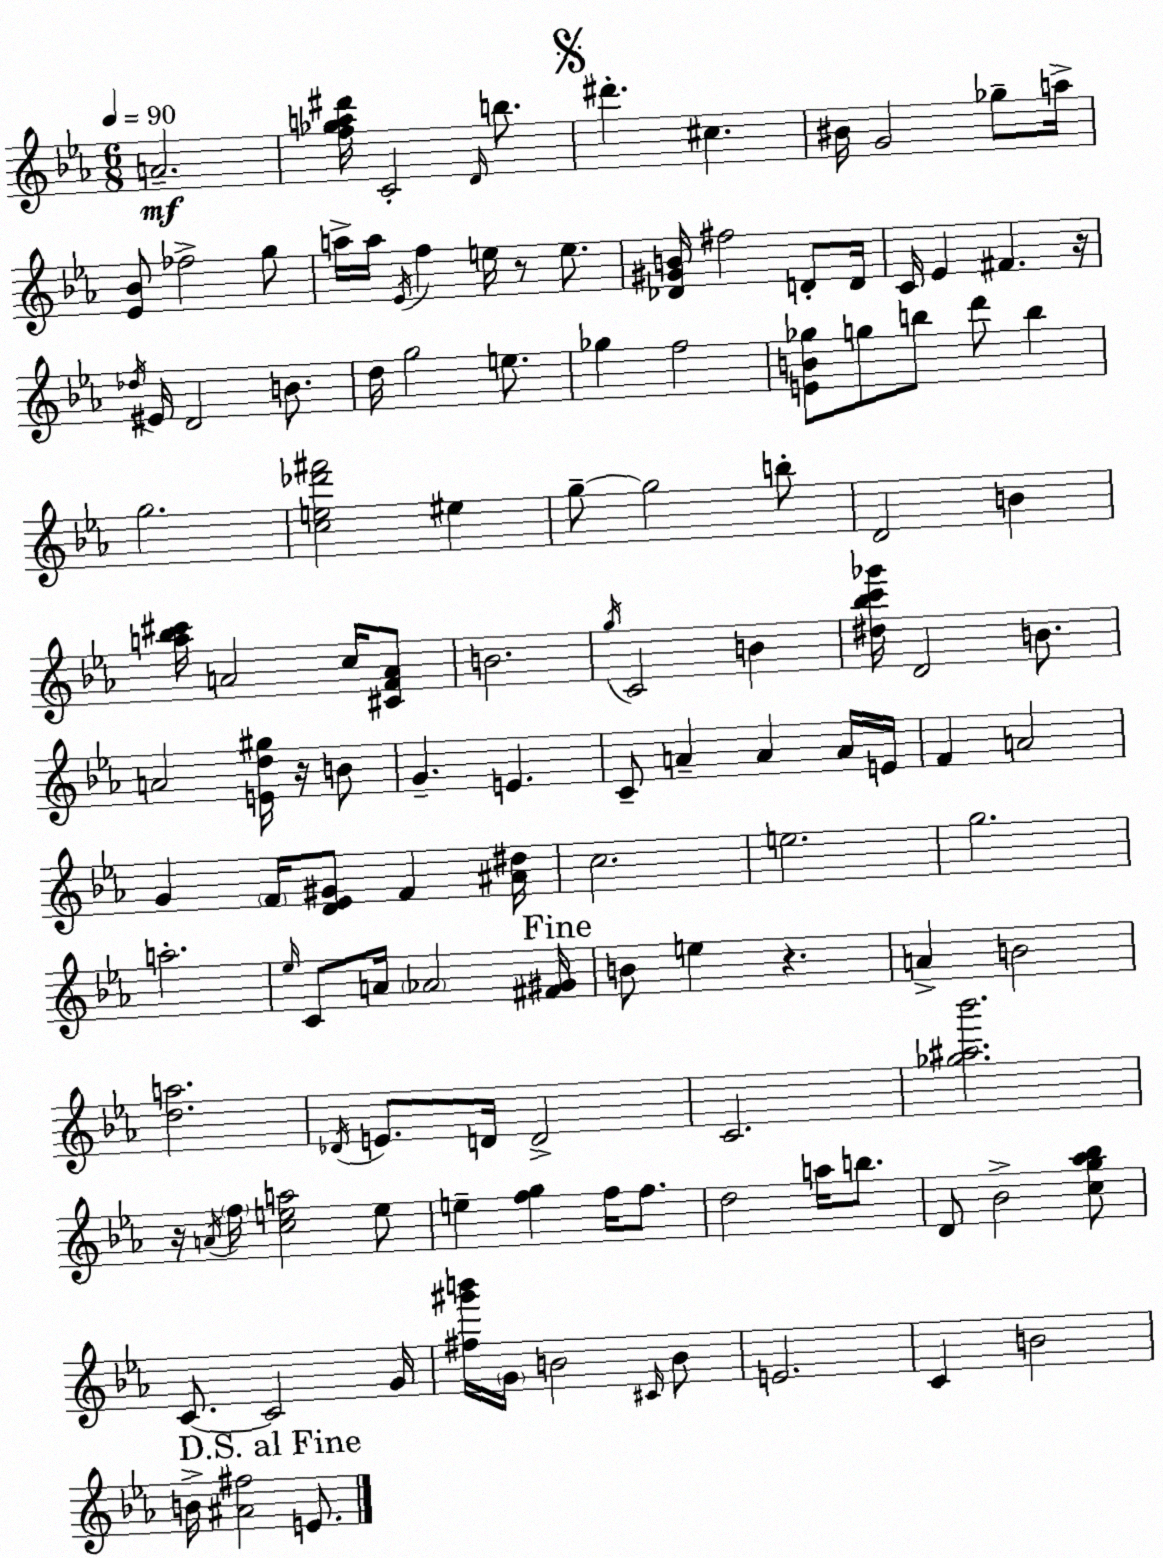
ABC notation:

X:1
T:
M:6/8
L:1/8
Q:1/4=90
K:Eb
!mf!!tenuto!=A6 | [f_g=a^d']/2 .C4 {=D/2} =b3/2 !segno!| .^d'3 ^c3 | ^B/2 G4 !tenuto!_g !accent!=a/2 |
[EB] !accent!_f4 g | !accent!=a/2 =a/2 {/E/2} f2 =e/2 z =e3/2 | [_D^G=B]/2 ^f4 .=D =D/2 | C/2 E2 ^F3 z/2 |
{/_d/2} ^E/2 =D4 =B3/2 | d/2 g4 =e3/2 | _g2 f4 | [=E=B_g] =g =b d' =b2 |
g6 | [c=e_d'^f']4 ^e2 | !tenuto!g- g4 .=b | D4 =B2 |
[=ab^c']/2 =A4 =c/2 [^CF=A] | =B6 | {/g/2} C4 =B2 | [^dbc'_g']/2 =D4 =B3/2 |
=A4 [=Ed^g]/2 z/2 =B | !tenuto!G3 =E3 | !tenuto!C !tenuto!=A2 =A2 =A/2 =E/2 | F2 =A4 |
G2 F/2 [DE^G] F2 [^A^d]/2 | c6 | =e6 | g6 |
.=a6 | {e/2} C =A/2 _A4 [^F^G]/2 "^Fine"| =B =e2 z3 | !accent!=A2 =B4 |
[d=a]6 | {/_D/2} =E3/2 =D/2 !accent!=D4 | C6 | [_g^ab']6 |
z/2 {/=A/2} f/2 [c=e=a]4 =e | !tenuto!=e2 [fg]2 f/2 f3/2 | d4 =a/2 =b3/2 | D !accent!B4 [cgab] |
C3/2- C4 G/2 | [^f^g'=b']/2 =G/2 =B4 {^C/2} =B | =E6 | C2 =B4 |
!accent!=B/2 [^A^f]4 =E3/2 "^D.S. al Fine"|]